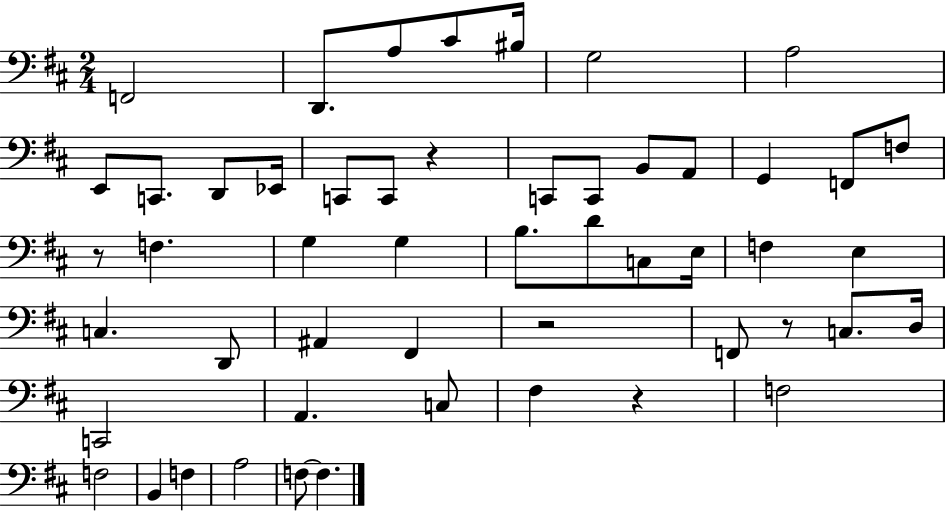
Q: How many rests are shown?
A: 5